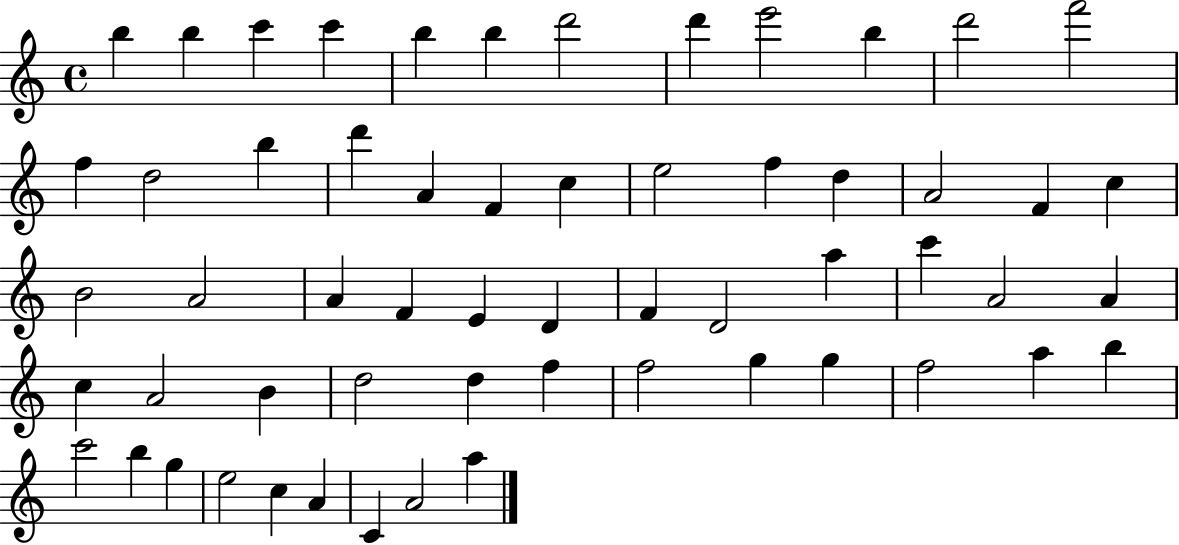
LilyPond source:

{
  \clef treble
  \time 4/4
  \defaultTimeSignature
  \key c \major
  b''4 b''4 c'''4 c'''4 | b''4 b''4 d'''2 | d'''4 e'''2 b''4 | d'''2 f'''2 | \break f''4 d''2 b''4 | d'''4 a'4 f'4 c''4 | e''2 f''4 d''4 | a'2 f'4 c''4 | \break b'2 a'2 | a'4 f'4 e'4 d'4 | f'4 d'2 a''4 | c'''4 a'2 a'4 | \break c''4 a'2 b'4 | d''2 d''4 f''4 | f''2 g''4 g''4 | f''2 a''4 b''4 | \break c'''2 b''4 g''4 | e''2 c''4 a'4 | c'4 a'2 a''4 | \bar "|."
}